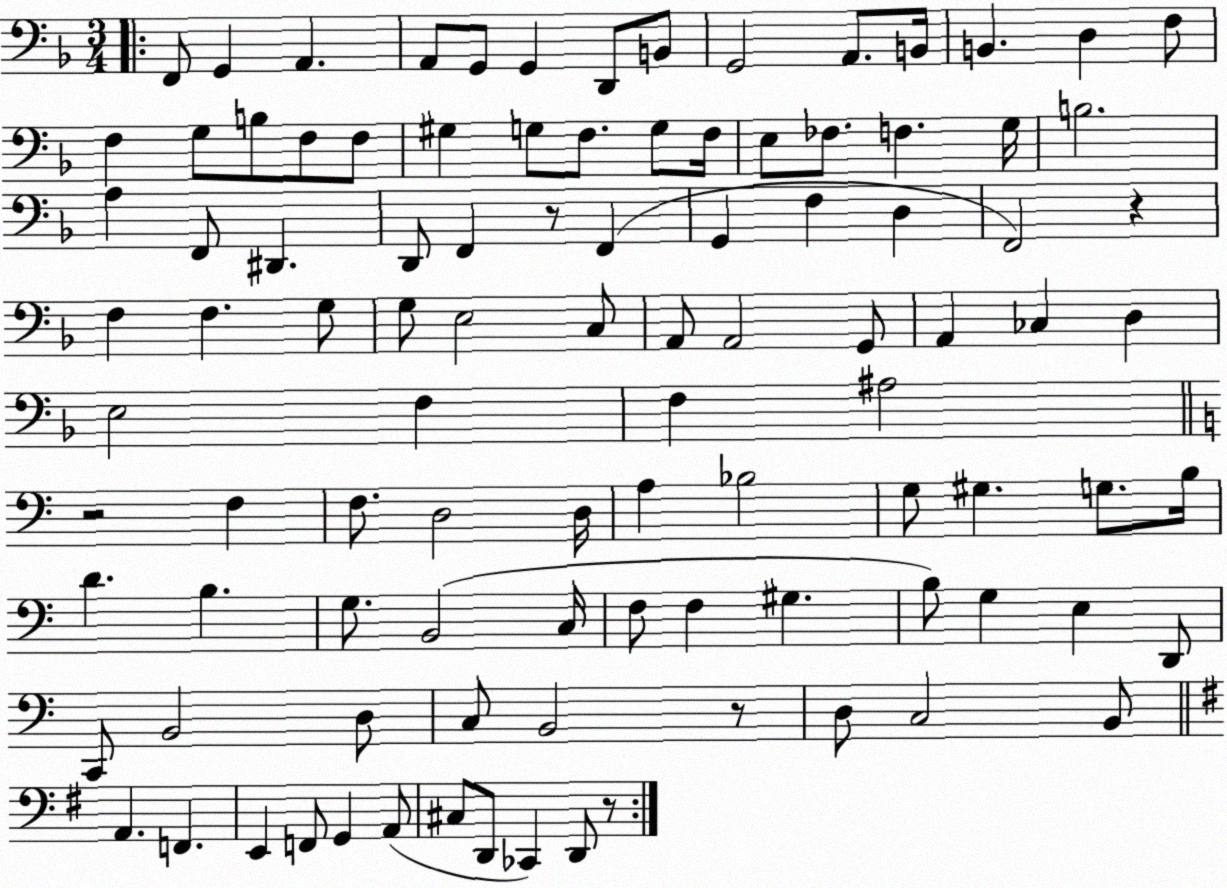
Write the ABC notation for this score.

X:1
T:
M:3/4
L:1/8
K:F clef=bass
|: F,, G,,2 A,,3 | A,, G,, G,,2 D,, =B,, | G,,4 A,,3/2 =B,,/2 | =B,,3 D,2 F, |
F,2 G, =B, F, F, | ^G,2 =G, F,3/2 =G, F,/2 | E, _F,3/2 =F,3 G,/2 | =B,6 |
A,2 F,, ^D,,3 | D,, F,,2 z (F,,2 | G,,2 F,2 D,2 | F,,4) z2 |
F,2 F,3 G, | G, E,4 C, | A,, A,,4 G,, | A,,2 _C,2 D,2 |
E,4 F,2 | F,2 ^A,4 ||
K:C clef=bass
z4 F,2 | F,3/2 D,4 D,/2 | A,2 _B,4 | G, ^G,3 =G,3/2 B,/2 |
D3 B,3 | G,3/2 (B,,4 C,/2 | F, F,2 ^G,3 | B,) G,2 E,2 D,, |
C,, B,,4 D, | C, B,,4 z | D, C,4 B,, ||
K:G clef=bass
A,,3 =F,,3 | E,,2 =F,, G,,2 (A,, | ^C, D,, _C,,2) D,, z :|